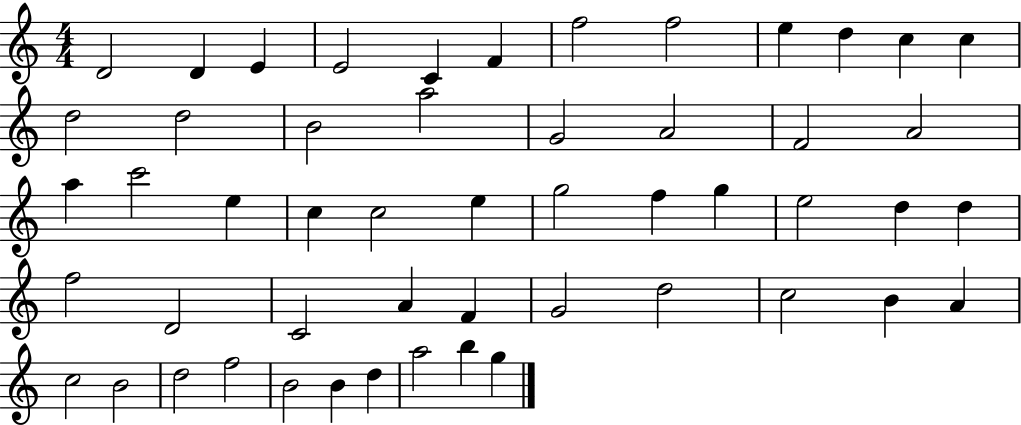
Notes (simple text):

D4/h D4/q E4/q E4/h C4/q F4/q F5/h F5/h E5/q D5/q C5/q C5/q D5/h D5/h B4/h A5/h G4/h A4/h F4/h A4/h A5/q C6/h E5/q C5/q C5/h E5/q G5/h F5/q G5/q E5/h D5/q D5/q F5/h D4/h C4/h A4/q F4/q G4/h D5/h C5/h B4/q A4/q C5/h B4/h D5/h F5/h B4/h B4/q D5/q A5/h B5/q G5/q